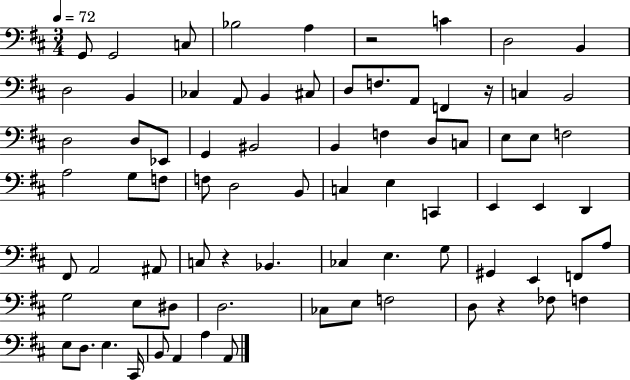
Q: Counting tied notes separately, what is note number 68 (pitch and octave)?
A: D3